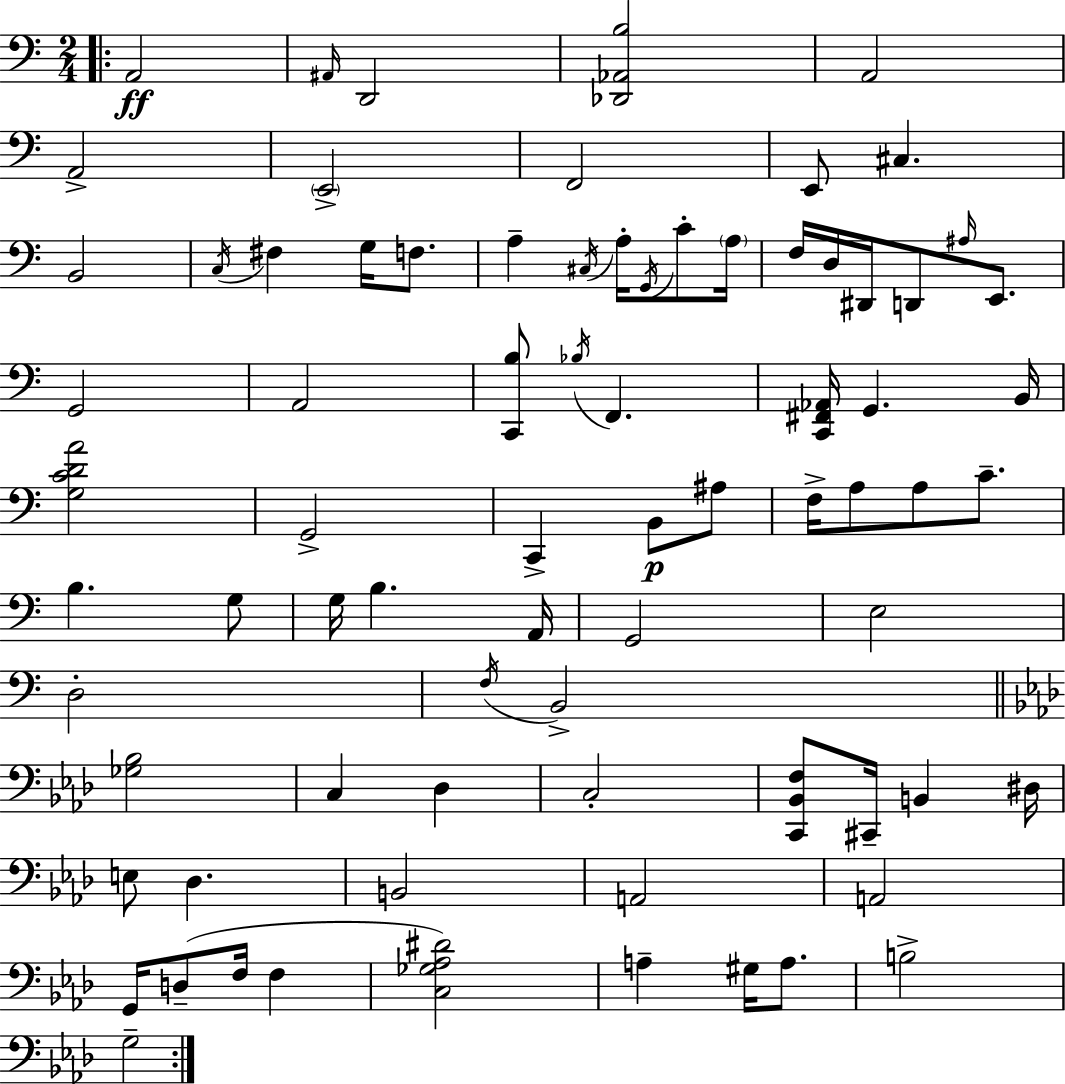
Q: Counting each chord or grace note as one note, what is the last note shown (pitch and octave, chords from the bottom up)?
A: G3